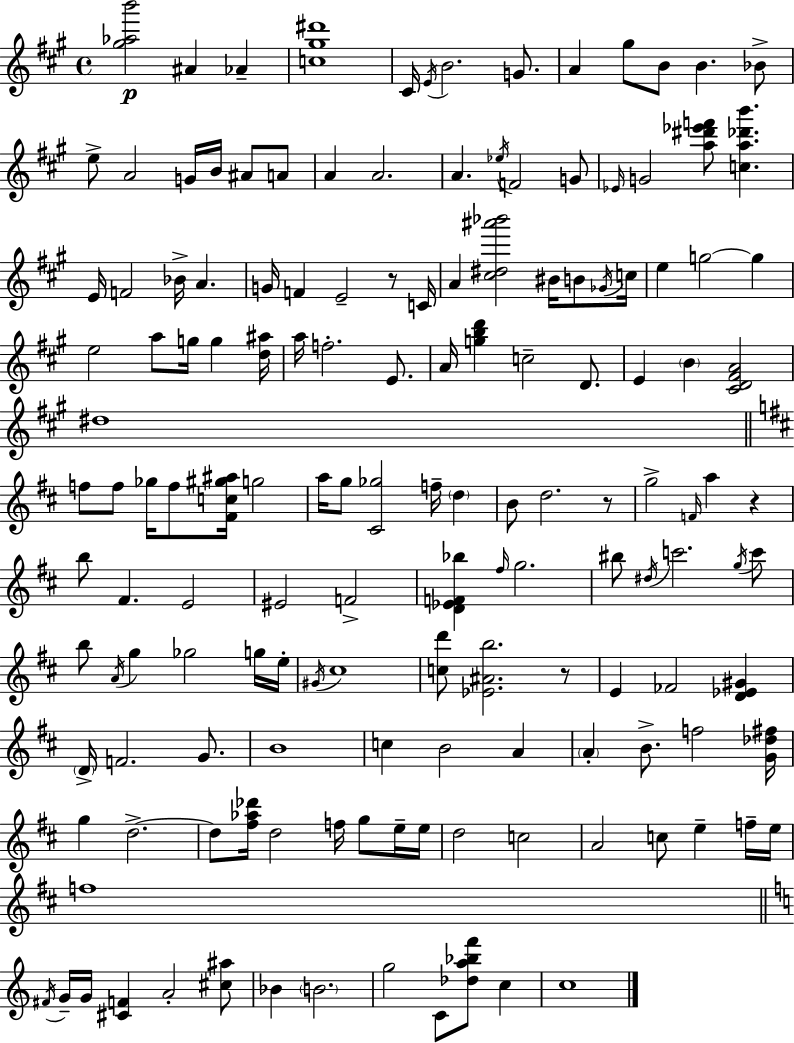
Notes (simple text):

[G#5,Ab5,B6]/h A#4/q Ab4/q [C5,G#5,D#6]/w C#4/s {E4/s} B4/h. G4/e. A4/q G#5/e B4/e B4/q. Bb4/e E5/e A4/h G4/s B4/s A#4/e A4/e A4/q A4/h. A4/q. {Eb5/s} F4/h G4/e {Eb4/s} G4/h [A5,D#6,Eb6,F6]/e [C5,A5,Db6,B6]/q. E4/s F4/h Bb4/s A4/q. G4/s F4/q E4/h R/e C4/s A4/q [C#5,D#5,A#6,Bb6]/h B#4/s B4/e {Gb4/s} C5/s E5/q G5/h G5/q E5/h A5/e G5/s G5/q [D5,A#5]/s A5/s F5/h. E4/e. A4/s [G5,B5,D6]/q C5/h D4/e. E4/q B4/q [C#4,D4,F#4,A4]/h D#5/w F5/e F5/e Gb5/s F5/e [F#4,C5,G#5,A#5]/s G5/h A5/s G5/e [C#4,Gb5]/h F5/s D5/q B4/e D5/h. R/e G5/h {F4/s} A5/q R/q B5/e F#4/q. E4/h E#4/h F4/h [D4,Eb4,F4,Bb5]/q {F#5/s} G5/h. B#5/e {D#5/s} C6/h. {G5/s} C6/e B5/e {A4/s} G5/q Gb5/h G5/s E5/s {G#4/s} C#5/w [C5,D6]/e [Eb4,A#4,B5]/h. R/e E4/q Fb4/h [D4,Eb4,G#4]/q D4/s F4/h. G4/e. B4/w C5/q B4/h A4/q A4/q B4/e. F5/h [G4,Db5,F#5]/s G5/q D5/h. D5/e [F#5,Ab5,Db6]/s D5/h F5/s G5/e E5/s E5/s D5/h C5/h A4/h C5/e E5/q F5/s E5/s F5/w {F#4/s} G4/s G4/s [C#4,F4]/q A4/h [C#5,A#5]/e Bb4/q B4/h. G5/h C4/e [Db5,A5,Bb5,F6]/e C5/q C5/w